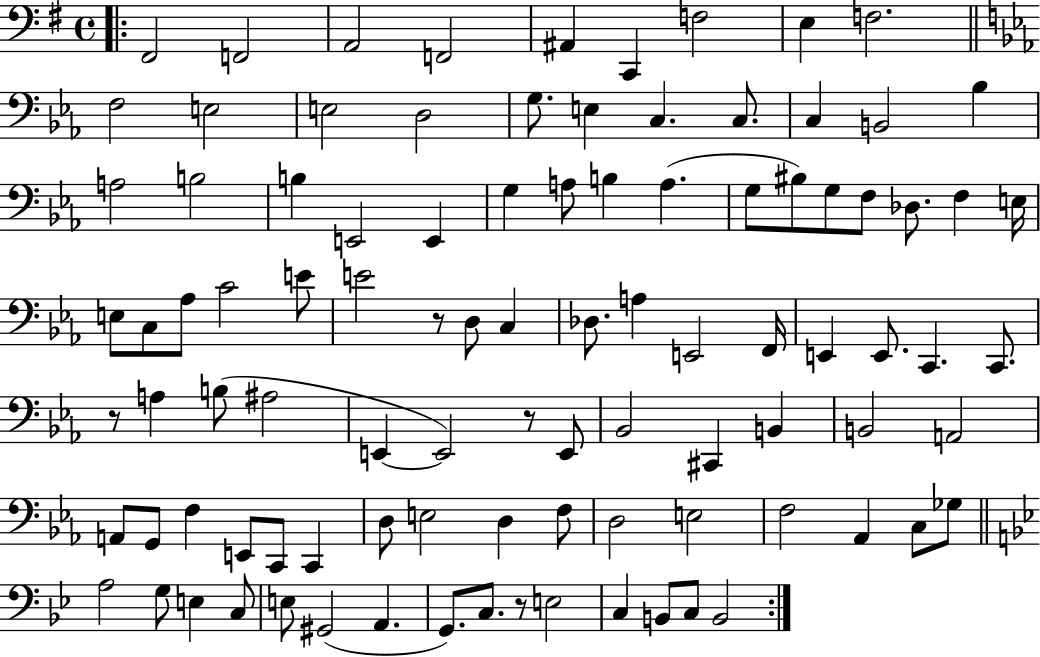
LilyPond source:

{
  \clef bass
  \time 4/4
  \defaultTimeSignature
  \key g \major
  \repeat volta 2 { \bar ".|:" fis,2 f,2 | a,2 f,2 | ais,4 c,4 f2 | e4 f2. | \break \bar "||" \break \key ees \major f2 e2 | e2 d2 | g8. e4 c4. c8. | c4 b,2 bes4 | \break a2 b2 | b4 e,2 e,4 | g4 a8 b4 a4.( | g8 bis8) g8 f8 des8. f4 e16 | \break e8 c8 aes8 c'2 e'8 | e'2 r8 d8 c4 | des8. a4 e,2 f,16 | e,4 e,8. c,4. c,8. | \break r8 a4 b8( ais2 | e,4~ e,2) r8 e,8 | bes,2 cis,4 b,4 | b,2 a,2 | \break a,8 g,8 f4 e,8 c,8 c,4 | d8 e2 d4 f8 | d2 e2 | f2 aes,4 c8 ges8 | \break \bar "||" \break \key bes \major a2 g8 e4 c8 | e8 gis,2( a,4. | g,8.) c8. r8 e2 | c4 b,8 c8 b,2 | \break }
}